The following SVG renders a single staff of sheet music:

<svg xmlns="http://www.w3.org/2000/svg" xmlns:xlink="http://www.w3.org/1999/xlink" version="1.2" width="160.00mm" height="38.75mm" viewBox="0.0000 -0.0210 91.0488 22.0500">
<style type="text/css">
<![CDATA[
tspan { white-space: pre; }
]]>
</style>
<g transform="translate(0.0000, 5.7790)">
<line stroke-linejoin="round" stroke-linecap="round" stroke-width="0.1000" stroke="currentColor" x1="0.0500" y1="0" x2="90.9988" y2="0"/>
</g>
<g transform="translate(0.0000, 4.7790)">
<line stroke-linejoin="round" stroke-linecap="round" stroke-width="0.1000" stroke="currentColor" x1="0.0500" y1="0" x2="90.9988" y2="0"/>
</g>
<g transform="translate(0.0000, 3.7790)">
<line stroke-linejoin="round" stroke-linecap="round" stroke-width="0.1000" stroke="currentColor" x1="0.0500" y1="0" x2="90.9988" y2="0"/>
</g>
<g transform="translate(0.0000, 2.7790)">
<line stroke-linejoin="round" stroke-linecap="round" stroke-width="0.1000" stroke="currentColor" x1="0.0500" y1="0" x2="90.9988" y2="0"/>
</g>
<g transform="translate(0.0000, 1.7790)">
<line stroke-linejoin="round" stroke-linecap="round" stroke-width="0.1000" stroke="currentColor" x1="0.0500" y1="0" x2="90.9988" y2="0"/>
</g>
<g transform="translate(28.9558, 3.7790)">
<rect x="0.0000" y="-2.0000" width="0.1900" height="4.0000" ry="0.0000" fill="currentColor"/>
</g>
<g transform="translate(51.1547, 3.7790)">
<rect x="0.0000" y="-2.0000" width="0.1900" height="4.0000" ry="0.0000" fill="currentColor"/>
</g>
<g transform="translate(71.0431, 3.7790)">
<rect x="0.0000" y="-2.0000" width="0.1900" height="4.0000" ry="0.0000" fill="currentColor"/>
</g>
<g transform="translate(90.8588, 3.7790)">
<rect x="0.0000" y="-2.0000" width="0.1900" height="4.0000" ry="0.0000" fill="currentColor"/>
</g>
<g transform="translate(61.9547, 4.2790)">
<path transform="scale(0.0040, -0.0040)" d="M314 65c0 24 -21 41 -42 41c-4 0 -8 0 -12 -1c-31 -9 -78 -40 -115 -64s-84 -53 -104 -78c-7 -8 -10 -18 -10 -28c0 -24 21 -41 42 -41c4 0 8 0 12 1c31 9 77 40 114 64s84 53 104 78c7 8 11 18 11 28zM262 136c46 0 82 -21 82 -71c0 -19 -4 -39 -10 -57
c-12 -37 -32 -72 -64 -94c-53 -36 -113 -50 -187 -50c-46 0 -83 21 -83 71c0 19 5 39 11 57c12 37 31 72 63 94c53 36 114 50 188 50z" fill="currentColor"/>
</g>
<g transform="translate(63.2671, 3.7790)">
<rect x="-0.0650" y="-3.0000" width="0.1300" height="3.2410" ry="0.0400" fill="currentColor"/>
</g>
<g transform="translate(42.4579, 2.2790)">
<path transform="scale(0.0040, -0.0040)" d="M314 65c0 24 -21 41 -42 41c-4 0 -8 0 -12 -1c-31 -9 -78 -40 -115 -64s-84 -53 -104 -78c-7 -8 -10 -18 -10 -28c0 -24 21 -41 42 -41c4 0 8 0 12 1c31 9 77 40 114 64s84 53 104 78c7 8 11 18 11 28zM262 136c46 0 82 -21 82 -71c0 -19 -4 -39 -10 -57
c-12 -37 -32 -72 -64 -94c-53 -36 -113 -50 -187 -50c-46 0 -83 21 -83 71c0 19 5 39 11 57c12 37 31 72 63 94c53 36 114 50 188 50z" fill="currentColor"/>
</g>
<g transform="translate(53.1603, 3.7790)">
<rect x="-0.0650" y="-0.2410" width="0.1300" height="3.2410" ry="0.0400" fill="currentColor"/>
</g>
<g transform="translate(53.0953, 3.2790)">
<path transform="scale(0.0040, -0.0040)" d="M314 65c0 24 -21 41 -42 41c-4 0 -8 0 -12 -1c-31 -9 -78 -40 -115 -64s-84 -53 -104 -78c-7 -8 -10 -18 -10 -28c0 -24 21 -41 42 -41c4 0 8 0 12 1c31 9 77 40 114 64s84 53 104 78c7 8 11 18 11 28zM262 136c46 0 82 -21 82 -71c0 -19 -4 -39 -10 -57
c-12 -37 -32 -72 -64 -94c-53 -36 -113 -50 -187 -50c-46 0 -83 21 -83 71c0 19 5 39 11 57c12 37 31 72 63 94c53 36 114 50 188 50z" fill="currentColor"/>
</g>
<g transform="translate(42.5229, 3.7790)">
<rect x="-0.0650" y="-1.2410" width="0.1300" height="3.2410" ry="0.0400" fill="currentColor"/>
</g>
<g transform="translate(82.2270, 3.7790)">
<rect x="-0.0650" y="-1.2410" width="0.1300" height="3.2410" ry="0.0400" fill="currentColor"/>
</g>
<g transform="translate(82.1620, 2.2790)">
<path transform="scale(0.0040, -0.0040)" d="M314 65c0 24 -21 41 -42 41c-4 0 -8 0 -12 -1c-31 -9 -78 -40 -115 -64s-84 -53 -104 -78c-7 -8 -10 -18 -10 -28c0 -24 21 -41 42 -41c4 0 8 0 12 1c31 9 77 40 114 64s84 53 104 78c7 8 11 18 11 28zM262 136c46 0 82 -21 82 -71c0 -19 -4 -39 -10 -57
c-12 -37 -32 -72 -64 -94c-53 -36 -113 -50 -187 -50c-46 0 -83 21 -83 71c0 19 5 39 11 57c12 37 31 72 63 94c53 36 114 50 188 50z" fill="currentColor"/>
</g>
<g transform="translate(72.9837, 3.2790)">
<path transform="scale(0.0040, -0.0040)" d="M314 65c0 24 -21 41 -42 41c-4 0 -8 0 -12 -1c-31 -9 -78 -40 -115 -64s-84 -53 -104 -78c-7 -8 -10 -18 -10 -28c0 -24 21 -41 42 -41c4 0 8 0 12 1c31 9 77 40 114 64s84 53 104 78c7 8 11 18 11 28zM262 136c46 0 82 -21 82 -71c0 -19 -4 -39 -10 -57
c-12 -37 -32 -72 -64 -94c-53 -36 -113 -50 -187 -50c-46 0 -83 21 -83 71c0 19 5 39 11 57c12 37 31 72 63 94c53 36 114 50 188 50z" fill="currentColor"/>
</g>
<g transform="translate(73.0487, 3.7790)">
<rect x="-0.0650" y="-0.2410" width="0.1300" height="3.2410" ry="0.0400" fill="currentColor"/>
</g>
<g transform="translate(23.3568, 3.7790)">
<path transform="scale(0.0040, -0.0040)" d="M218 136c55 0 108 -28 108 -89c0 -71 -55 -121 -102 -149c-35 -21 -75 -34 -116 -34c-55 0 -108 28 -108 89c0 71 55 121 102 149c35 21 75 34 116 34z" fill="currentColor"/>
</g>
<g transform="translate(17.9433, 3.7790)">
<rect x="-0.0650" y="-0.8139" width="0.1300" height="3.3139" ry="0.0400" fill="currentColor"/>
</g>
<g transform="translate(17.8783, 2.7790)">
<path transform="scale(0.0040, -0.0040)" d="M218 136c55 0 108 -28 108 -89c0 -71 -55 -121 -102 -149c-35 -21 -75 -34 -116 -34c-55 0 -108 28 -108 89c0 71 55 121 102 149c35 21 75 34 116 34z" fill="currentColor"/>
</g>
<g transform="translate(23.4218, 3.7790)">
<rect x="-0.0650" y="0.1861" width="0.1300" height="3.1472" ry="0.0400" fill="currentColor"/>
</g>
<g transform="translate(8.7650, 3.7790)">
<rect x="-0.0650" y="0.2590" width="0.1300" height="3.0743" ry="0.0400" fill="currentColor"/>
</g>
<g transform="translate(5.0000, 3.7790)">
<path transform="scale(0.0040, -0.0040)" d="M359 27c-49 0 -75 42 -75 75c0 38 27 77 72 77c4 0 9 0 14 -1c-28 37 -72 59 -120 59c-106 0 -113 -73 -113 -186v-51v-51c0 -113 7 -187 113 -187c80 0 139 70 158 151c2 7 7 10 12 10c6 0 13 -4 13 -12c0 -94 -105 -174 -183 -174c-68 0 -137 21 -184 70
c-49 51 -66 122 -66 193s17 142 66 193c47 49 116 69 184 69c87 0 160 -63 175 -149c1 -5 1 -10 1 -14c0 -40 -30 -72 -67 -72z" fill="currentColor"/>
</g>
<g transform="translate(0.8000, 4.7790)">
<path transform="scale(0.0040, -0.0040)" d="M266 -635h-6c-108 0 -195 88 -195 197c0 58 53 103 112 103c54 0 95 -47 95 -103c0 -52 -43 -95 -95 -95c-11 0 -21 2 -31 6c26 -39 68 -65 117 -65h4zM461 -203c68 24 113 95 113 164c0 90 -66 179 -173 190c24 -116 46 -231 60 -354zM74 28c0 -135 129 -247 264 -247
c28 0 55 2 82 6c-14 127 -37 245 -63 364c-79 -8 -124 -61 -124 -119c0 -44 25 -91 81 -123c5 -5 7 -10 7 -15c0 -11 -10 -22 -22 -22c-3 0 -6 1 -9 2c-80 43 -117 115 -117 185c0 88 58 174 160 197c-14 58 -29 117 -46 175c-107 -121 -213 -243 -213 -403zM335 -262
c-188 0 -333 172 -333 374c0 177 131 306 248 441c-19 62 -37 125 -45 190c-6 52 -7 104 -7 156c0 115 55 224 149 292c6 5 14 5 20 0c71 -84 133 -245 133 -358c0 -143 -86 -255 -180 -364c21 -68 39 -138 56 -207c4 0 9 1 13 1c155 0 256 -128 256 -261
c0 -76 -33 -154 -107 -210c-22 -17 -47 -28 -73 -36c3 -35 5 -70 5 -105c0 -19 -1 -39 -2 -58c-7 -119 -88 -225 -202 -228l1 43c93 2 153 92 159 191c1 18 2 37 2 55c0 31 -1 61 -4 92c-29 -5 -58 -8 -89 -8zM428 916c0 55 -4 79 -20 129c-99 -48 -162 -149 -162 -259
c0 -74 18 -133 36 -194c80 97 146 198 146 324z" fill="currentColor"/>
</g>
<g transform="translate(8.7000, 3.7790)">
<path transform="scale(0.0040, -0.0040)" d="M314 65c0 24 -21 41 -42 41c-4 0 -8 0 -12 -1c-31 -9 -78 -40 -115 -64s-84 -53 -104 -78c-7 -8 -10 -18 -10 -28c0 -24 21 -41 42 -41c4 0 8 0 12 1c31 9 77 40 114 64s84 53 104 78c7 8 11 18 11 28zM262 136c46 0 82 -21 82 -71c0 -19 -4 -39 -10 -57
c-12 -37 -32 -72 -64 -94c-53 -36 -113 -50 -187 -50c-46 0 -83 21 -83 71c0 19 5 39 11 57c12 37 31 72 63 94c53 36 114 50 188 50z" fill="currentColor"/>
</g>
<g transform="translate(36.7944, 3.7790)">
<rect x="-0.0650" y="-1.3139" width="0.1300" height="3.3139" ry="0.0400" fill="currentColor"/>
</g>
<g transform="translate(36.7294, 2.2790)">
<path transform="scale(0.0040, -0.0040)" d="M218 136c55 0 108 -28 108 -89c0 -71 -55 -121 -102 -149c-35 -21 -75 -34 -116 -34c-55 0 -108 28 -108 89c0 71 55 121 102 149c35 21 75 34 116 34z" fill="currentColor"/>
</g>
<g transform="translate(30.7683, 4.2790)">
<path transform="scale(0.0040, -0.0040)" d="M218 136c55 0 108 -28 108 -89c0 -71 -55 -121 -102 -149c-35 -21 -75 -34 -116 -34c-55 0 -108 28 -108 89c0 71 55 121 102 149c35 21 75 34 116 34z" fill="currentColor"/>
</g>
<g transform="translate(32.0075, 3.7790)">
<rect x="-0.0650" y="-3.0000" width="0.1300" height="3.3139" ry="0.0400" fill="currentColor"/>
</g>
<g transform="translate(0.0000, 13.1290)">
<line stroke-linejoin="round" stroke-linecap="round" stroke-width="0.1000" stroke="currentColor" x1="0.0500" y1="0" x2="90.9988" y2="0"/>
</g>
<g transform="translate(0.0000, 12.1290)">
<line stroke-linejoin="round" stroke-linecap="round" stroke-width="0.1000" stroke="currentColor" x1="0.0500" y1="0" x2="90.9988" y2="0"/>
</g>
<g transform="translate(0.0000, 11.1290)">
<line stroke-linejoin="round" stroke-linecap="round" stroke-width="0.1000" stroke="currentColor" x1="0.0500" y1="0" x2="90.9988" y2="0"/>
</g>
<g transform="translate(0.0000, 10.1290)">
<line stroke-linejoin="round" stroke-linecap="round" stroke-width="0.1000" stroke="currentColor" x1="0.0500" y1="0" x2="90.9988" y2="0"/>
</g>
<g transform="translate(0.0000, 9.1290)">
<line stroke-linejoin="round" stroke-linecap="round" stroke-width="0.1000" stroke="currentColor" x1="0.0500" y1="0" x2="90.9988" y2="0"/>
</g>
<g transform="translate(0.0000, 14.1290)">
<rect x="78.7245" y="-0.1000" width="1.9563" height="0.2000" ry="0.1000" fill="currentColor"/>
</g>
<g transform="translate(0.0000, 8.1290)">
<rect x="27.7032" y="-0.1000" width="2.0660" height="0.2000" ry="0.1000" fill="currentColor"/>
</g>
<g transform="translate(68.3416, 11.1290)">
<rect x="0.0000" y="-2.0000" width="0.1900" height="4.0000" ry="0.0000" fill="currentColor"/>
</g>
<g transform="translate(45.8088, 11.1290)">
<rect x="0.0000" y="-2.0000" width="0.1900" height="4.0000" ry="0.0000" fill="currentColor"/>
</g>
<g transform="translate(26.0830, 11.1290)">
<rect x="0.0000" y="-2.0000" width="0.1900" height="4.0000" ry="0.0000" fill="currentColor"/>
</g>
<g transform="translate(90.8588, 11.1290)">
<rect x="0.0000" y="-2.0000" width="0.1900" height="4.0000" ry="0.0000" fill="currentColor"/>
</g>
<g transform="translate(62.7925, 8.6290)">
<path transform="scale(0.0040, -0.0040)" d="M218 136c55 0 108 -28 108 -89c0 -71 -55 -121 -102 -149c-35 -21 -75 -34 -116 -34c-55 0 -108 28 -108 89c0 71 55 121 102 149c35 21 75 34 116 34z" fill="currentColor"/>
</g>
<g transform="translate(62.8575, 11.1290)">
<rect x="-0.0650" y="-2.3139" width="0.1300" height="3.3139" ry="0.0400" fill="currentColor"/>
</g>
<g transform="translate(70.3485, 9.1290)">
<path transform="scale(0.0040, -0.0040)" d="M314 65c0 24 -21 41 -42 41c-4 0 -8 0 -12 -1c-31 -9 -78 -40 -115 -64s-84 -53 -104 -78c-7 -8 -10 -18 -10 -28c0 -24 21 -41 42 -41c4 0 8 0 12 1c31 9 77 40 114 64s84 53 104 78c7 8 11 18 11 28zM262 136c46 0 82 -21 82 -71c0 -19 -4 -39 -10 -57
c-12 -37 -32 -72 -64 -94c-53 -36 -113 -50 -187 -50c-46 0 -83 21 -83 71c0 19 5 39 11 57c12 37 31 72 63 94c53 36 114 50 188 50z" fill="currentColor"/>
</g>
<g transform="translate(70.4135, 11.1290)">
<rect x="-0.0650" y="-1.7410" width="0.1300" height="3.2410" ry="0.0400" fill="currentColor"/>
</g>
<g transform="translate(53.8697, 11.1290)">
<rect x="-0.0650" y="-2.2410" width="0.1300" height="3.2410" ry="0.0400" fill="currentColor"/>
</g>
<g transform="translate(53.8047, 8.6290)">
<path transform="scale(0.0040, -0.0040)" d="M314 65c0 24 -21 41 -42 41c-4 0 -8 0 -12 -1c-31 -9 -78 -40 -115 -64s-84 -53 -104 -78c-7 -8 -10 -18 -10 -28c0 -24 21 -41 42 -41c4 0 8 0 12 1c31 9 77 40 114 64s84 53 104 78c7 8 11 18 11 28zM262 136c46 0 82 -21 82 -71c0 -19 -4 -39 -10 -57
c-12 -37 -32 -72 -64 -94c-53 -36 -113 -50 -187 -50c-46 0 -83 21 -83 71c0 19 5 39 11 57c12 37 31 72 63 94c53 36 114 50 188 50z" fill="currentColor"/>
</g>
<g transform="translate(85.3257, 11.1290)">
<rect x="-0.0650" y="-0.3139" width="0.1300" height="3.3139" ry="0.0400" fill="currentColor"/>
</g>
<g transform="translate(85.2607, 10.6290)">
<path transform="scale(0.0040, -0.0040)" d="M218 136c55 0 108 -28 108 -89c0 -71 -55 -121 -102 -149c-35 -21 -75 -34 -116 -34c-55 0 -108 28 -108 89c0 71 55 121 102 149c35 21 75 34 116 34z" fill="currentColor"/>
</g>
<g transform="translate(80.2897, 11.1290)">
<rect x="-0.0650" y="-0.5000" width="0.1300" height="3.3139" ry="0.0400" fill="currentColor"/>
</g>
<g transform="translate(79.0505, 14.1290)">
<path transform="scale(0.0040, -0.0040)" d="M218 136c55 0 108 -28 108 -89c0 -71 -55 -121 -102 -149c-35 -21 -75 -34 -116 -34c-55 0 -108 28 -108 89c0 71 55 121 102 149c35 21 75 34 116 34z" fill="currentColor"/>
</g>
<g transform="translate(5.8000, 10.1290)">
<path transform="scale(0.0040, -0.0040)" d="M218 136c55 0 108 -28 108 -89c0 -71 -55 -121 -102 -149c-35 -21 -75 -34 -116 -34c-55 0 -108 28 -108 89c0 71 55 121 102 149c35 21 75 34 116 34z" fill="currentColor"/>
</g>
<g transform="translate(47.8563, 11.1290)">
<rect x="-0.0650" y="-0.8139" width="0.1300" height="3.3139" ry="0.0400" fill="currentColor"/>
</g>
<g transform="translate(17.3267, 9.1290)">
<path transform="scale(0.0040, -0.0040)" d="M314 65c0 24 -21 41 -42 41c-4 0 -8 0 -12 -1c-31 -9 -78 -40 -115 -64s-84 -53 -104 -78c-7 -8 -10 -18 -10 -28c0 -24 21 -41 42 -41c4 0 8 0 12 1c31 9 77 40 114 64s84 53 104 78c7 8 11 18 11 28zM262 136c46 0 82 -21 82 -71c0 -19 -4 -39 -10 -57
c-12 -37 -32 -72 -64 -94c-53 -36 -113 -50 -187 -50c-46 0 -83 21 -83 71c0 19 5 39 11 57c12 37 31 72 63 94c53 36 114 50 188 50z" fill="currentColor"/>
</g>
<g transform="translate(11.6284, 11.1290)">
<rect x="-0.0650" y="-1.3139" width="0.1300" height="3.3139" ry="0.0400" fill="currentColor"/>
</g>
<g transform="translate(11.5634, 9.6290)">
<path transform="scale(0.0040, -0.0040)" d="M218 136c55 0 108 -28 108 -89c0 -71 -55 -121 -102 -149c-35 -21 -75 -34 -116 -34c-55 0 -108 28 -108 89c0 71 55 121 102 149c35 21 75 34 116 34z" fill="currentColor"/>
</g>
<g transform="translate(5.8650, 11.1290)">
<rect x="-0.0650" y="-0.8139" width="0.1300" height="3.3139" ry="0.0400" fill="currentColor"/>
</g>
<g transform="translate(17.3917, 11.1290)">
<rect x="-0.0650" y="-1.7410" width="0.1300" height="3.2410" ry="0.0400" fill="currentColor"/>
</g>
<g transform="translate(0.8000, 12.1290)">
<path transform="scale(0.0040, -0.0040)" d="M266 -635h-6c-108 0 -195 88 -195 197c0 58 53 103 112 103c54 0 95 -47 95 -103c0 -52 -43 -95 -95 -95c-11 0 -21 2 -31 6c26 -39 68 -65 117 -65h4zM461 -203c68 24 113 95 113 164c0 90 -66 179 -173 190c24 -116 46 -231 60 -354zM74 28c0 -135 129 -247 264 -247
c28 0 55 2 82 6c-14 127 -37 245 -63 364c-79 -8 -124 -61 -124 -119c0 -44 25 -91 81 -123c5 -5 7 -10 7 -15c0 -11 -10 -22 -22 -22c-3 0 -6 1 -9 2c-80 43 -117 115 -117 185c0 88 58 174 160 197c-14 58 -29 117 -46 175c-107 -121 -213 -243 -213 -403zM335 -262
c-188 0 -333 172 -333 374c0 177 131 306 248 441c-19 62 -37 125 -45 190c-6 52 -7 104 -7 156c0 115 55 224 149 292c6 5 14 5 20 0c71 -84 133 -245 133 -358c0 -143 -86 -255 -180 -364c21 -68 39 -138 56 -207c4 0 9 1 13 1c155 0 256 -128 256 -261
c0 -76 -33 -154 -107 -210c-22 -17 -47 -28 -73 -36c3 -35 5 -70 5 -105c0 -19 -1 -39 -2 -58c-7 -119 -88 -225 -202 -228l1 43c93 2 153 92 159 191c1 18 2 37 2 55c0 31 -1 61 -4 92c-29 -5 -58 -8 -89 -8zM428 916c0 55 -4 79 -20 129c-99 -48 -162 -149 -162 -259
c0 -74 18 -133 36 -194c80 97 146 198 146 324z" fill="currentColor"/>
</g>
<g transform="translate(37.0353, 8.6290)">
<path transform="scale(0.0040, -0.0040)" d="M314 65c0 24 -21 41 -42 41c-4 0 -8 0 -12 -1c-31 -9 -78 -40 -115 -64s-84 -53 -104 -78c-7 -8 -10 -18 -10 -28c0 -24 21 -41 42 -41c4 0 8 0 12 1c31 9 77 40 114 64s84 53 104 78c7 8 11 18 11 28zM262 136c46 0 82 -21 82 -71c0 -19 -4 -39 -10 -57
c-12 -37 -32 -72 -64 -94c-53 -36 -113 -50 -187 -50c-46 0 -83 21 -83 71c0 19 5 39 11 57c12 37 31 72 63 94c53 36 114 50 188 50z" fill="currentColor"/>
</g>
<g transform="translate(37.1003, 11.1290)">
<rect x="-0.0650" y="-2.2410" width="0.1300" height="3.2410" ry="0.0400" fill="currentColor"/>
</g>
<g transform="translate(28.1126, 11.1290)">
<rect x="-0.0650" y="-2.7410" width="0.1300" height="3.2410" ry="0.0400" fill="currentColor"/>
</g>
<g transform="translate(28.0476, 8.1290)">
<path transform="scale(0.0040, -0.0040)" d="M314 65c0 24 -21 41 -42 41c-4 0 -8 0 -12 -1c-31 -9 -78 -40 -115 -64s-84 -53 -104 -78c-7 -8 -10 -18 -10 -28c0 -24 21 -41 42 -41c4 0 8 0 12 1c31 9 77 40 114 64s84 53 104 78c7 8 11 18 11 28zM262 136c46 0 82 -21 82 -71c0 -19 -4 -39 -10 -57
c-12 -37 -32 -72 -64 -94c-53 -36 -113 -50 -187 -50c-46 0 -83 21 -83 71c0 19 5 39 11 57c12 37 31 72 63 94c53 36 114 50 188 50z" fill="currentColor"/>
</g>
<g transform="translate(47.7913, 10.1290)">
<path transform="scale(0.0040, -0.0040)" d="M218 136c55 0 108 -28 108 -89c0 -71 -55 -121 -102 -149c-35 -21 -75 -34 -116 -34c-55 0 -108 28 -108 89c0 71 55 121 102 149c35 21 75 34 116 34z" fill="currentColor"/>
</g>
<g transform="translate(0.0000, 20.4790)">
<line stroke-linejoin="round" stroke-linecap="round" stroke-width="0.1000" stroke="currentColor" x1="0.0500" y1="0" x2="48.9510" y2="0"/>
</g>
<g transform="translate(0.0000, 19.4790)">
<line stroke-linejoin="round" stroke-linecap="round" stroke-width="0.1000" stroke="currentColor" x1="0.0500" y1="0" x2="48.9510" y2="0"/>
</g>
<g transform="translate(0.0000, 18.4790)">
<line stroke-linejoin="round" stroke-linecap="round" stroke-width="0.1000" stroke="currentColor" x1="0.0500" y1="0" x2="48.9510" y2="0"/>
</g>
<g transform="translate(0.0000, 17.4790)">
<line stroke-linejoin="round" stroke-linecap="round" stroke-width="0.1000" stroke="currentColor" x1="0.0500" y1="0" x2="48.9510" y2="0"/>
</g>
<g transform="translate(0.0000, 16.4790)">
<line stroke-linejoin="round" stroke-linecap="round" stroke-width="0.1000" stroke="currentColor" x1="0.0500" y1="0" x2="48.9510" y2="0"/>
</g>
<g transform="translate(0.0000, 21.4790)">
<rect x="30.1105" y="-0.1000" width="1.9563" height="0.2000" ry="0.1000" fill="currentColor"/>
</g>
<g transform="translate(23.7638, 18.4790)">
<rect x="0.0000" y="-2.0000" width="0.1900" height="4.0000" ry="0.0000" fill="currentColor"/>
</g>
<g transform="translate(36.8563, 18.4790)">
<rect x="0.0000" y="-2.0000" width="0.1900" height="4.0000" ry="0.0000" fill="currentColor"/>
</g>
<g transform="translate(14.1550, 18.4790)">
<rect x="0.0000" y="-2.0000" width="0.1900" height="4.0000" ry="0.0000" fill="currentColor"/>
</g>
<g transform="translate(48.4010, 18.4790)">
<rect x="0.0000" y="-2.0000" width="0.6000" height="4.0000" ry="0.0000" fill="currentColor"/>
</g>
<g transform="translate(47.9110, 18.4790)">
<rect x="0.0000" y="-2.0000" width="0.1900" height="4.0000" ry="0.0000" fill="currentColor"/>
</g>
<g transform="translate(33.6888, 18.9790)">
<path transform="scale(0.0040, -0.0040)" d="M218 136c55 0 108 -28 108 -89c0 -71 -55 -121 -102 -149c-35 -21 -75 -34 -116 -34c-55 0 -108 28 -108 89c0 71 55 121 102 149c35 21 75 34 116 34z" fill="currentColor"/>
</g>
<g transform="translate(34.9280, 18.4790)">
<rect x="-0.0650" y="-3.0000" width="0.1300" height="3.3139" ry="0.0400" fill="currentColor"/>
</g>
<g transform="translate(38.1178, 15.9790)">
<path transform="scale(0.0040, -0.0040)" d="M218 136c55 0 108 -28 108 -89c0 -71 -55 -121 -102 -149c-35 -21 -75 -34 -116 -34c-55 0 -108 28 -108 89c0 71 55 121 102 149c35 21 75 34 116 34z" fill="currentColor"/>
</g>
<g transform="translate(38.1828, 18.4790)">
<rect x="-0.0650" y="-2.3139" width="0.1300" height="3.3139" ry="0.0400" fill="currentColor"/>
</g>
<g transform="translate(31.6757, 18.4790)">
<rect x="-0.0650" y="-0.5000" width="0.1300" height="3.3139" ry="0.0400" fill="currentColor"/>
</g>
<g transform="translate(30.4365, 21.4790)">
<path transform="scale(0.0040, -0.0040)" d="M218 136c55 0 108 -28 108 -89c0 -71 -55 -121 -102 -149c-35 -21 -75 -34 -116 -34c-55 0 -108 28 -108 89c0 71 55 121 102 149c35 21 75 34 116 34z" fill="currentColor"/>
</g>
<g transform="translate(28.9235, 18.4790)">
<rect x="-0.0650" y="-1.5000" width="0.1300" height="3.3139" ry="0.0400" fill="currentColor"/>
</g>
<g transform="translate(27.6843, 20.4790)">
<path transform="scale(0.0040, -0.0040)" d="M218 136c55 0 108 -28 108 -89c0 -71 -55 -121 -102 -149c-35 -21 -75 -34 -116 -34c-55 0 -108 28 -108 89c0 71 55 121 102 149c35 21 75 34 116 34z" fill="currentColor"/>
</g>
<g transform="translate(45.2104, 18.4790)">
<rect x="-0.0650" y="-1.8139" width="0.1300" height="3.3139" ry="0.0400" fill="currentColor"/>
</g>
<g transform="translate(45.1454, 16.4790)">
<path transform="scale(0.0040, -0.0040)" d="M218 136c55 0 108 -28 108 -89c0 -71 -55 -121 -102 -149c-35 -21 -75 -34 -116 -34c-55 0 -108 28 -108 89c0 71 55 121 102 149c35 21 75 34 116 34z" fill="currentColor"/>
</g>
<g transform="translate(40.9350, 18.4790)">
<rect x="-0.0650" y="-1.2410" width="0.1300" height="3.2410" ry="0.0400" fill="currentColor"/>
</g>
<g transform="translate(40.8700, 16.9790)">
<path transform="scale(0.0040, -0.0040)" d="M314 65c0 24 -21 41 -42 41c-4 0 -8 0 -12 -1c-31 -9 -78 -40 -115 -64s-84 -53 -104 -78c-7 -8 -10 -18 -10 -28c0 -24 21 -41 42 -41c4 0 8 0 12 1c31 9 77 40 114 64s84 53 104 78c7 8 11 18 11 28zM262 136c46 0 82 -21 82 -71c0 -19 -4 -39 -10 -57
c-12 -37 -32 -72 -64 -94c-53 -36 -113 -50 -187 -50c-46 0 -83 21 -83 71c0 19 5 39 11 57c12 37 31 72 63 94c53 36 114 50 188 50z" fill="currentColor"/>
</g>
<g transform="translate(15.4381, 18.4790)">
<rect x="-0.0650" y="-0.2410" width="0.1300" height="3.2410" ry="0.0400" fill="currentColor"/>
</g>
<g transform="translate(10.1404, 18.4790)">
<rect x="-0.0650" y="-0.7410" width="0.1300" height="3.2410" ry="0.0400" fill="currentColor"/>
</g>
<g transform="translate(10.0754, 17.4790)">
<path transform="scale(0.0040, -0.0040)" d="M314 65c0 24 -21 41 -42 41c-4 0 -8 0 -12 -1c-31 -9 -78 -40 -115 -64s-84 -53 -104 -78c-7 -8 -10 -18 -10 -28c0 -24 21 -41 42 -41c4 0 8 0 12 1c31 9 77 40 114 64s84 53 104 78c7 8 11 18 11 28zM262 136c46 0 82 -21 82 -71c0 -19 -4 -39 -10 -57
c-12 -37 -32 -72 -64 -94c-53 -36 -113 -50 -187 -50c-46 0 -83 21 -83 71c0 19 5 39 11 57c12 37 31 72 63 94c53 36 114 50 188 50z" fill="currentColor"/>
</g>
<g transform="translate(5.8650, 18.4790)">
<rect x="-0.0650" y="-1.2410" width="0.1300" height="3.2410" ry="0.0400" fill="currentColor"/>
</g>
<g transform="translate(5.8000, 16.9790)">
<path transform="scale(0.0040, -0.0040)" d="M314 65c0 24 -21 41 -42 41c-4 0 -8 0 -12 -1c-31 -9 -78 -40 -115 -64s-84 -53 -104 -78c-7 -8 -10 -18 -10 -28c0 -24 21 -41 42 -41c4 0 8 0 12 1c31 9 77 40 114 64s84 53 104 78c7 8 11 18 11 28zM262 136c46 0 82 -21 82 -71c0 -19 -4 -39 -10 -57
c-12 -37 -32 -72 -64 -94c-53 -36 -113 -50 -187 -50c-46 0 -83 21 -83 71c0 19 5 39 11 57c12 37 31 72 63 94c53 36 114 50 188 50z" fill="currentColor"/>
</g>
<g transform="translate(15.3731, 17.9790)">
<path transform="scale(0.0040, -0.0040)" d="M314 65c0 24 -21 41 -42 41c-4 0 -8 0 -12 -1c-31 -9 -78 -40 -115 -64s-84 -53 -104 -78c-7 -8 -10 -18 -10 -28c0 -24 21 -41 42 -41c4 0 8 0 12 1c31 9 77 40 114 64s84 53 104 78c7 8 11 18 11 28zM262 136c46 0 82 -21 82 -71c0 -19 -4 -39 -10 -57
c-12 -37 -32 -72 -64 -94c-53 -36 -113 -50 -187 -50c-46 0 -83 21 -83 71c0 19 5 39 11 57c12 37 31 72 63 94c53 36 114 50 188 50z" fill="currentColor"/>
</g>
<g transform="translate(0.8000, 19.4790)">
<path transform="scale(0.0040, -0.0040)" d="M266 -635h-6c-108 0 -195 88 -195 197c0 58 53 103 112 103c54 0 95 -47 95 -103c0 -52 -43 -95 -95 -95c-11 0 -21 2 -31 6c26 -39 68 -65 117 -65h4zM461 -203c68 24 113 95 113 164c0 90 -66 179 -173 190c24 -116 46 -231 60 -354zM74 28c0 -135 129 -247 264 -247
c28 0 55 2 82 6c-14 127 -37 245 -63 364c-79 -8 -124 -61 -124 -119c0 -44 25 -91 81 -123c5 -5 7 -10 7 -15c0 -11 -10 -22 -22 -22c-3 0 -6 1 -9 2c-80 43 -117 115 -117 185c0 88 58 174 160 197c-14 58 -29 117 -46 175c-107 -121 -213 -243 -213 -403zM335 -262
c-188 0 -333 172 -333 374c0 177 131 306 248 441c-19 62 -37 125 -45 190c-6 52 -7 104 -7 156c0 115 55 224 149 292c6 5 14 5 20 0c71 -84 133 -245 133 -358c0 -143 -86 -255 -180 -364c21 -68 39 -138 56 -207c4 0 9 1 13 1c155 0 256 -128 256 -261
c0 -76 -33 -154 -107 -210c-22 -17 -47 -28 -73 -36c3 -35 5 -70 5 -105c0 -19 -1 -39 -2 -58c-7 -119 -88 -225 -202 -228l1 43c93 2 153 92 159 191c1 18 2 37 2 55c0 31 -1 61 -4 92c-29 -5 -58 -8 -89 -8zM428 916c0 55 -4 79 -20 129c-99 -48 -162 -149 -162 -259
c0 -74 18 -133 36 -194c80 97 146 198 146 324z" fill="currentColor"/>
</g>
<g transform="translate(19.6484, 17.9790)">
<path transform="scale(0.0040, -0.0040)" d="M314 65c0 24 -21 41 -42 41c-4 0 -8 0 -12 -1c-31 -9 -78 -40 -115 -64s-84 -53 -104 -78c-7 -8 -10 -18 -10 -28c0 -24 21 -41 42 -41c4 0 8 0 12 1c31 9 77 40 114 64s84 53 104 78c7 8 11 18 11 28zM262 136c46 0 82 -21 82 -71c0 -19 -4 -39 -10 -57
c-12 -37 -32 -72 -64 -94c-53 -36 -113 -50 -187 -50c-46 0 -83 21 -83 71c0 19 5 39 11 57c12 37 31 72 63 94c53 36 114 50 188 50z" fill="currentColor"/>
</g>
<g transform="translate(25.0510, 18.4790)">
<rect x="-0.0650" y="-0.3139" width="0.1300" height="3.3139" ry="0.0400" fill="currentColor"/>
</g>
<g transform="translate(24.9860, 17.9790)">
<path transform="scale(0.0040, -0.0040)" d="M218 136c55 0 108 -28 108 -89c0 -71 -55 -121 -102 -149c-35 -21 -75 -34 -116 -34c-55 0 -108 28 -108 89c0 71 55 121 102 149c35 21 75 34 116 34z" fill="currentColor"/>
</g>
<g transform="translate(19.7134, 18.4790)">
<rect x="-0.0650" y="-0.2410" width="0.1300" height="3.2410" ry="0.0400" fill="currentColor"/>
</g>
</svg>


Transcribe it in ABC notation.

X:1
T:
M:C
L:1/8
K:C
B4 d2 B2 | A2 e2 e4 | c4 A4 | c4 e4 |
d2 e2 f4 | a4 g4 | d2 g4 g2 | f4 C2 c2 |
e4 d4 | c4 c4 | c2 E2 C2 A2 | g2 e4 f2 |]